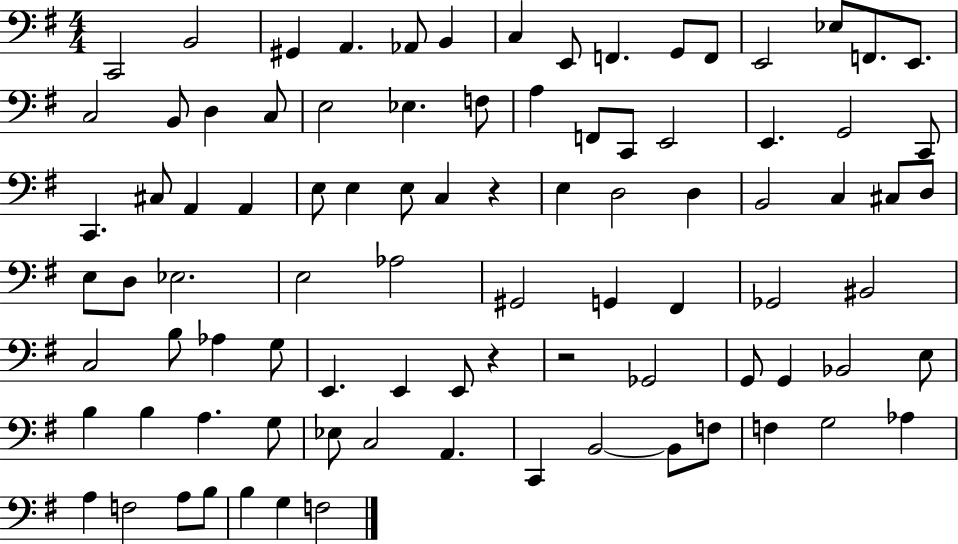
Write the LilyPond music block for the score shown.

{
  \clef bass
  \numericTimeSignature
  \time 4/4
  \key g \major
  c,2 b,2 | gis,4 a,4. aes,8 b,4 | c4 e,8 f,4. g,8 f,8 | e,2 ees8 f,8. e,8. | \break c2 b,8 d4 c8 | e2 ees4. f8 | a4 f,8 c,8 e,2 | e,4. g,2 c,8 | \break c,4. cis8 a,4 a,4 | e8 e4 e8 c4 r4 | e4 d2 d4 | b,2 c4 cis8 d8 | \break e8 d8 ees2. | e2 aes2 | gis,2 g,4 fis,4 | ges,2 bis,2 | \break c2 b8 aes4 g8 | e,4. e,4 e,8 r4 | r2 ges,2 | g,8 g,4 bes,2 e8 | \break b4 b4 a4. g8 | ees8 c2 a,4. | c,4 b,2~ b,8 f8 | f4 g2 aes4 | \break a4 f2 a8 b8 | b4 g4 f2 | \bar "|."
}